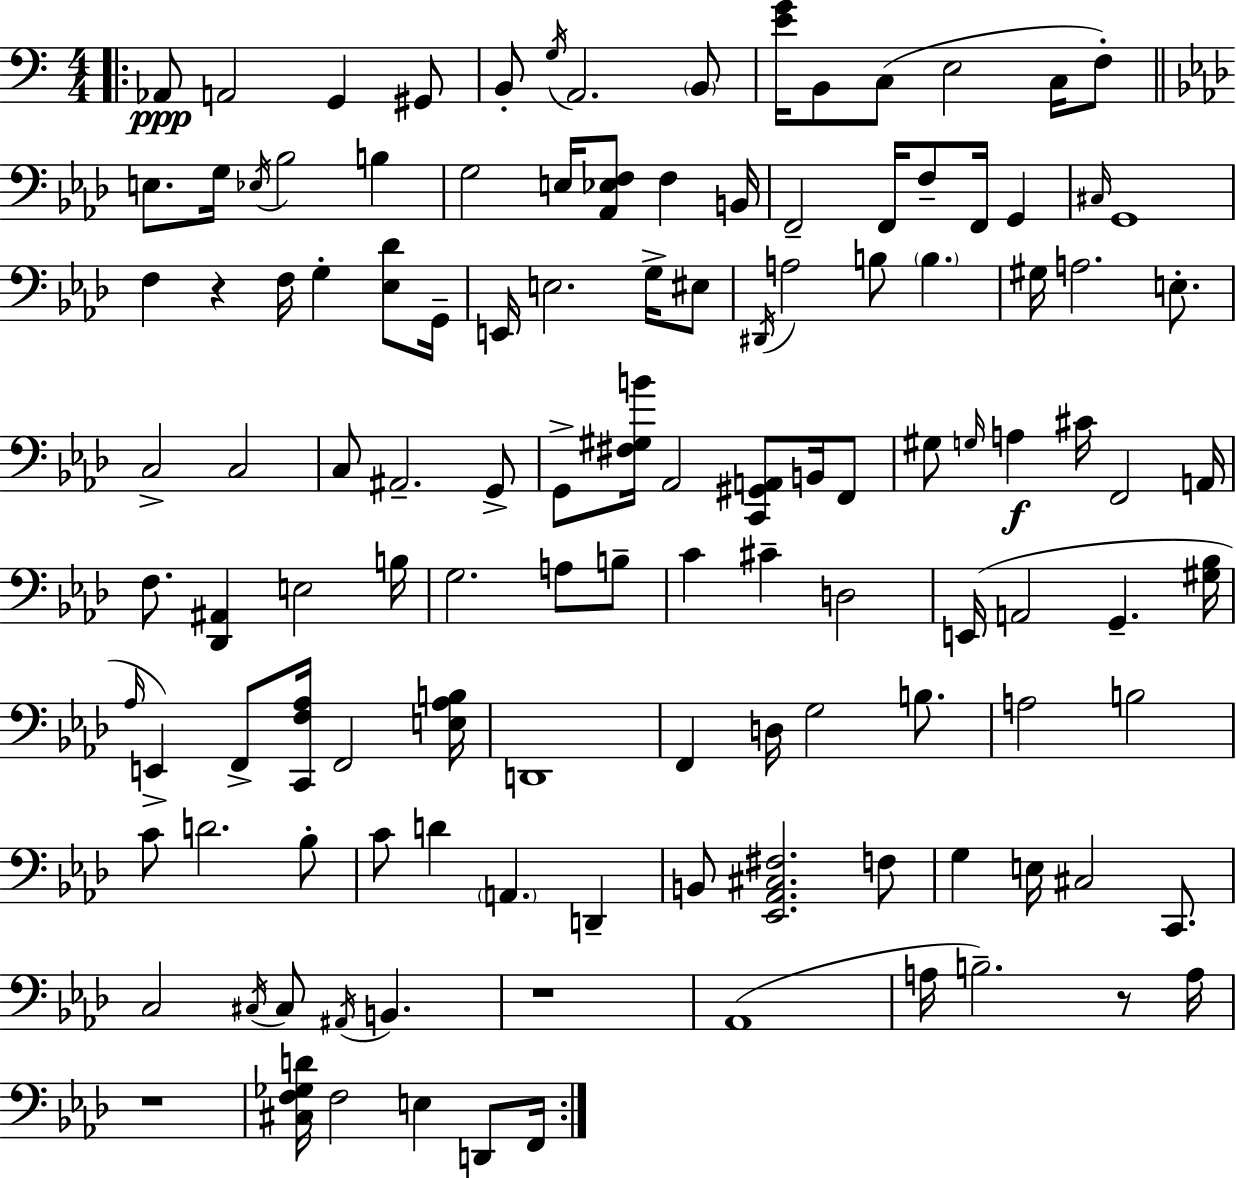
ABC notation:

X:1
T:
M:4/4
L:1/8
K:C clef=bass
|: !ppp!_A,, =A,,4 G,,2 ^G,, | .B,, {/G,/2} A,,6 B,, | [EG]/2 B,, (C, E,4 C,/2 .F,) ||
K:Fm clef=bass
=E,3/2 G,/2 {/_E,/2} B,4 =B,2 | G,4 =E,/2 [A,,_E,F,] F,2 =B,,/2 | !tenuto!F,,4 F,,/2 !tenuto!F, F,,/2 G,,2 | {^C,/2} G,,8 |
F,2 z2 F,/2 .G,2 [E,D] !tenuto!G,,/2 | =E,,/2 =E,6 !accent!G,/2 ^E, | {/^D,,/2} =A,4 =B, =B,3 | ^G,/2 =A,6 .=E,3/2 |
!accent!C,4 C,4 | C, !tenuto!^A,,6 !accent!G,, | !accent!G,, [^F,^G,=B]/2 A,,4 [C,,^G,,=A,,] =B,,/2 =F,, | ^G, {=G,/2} !f!=A,2 ^C/2 F,,4 =A,,/2 |
F,3/2 [D,,^A,,]2 =E,4 =B,/2 | G,6 =A, !tenuto!=B, | C2 !tenuto!^C2 =D,4 | (=E,,/2 =A,,4 !tenuto!G,,3 [^G,B,]/2 |
{A,/2} !accent!=E,,2) !accent!F,, [C,,F,A,]/2 F,,4 [=E,A,=B,]/2 | =D,,8 | F,,2 =D,/2 G,4 =B,3/2 | =A,4 =B,4 |
C =D6 .B, | C =D2 =A,,3 !tenuto!=D,,2 | =B,, [E,,A,,^C,^F,]6 =F, | G,2 =E,/2 ^C,4 =C,,3/2 |
C,4 {/^C,/2} ^C, {/^A,,/2} =B,,3 | z8 | (A,,8 | =A,/2 !tenuto!=B,6) z =A,/2 |
z8 | [^C,F,_G,=D]/2 F,4 =E,2 =D,, F,,/2 :|